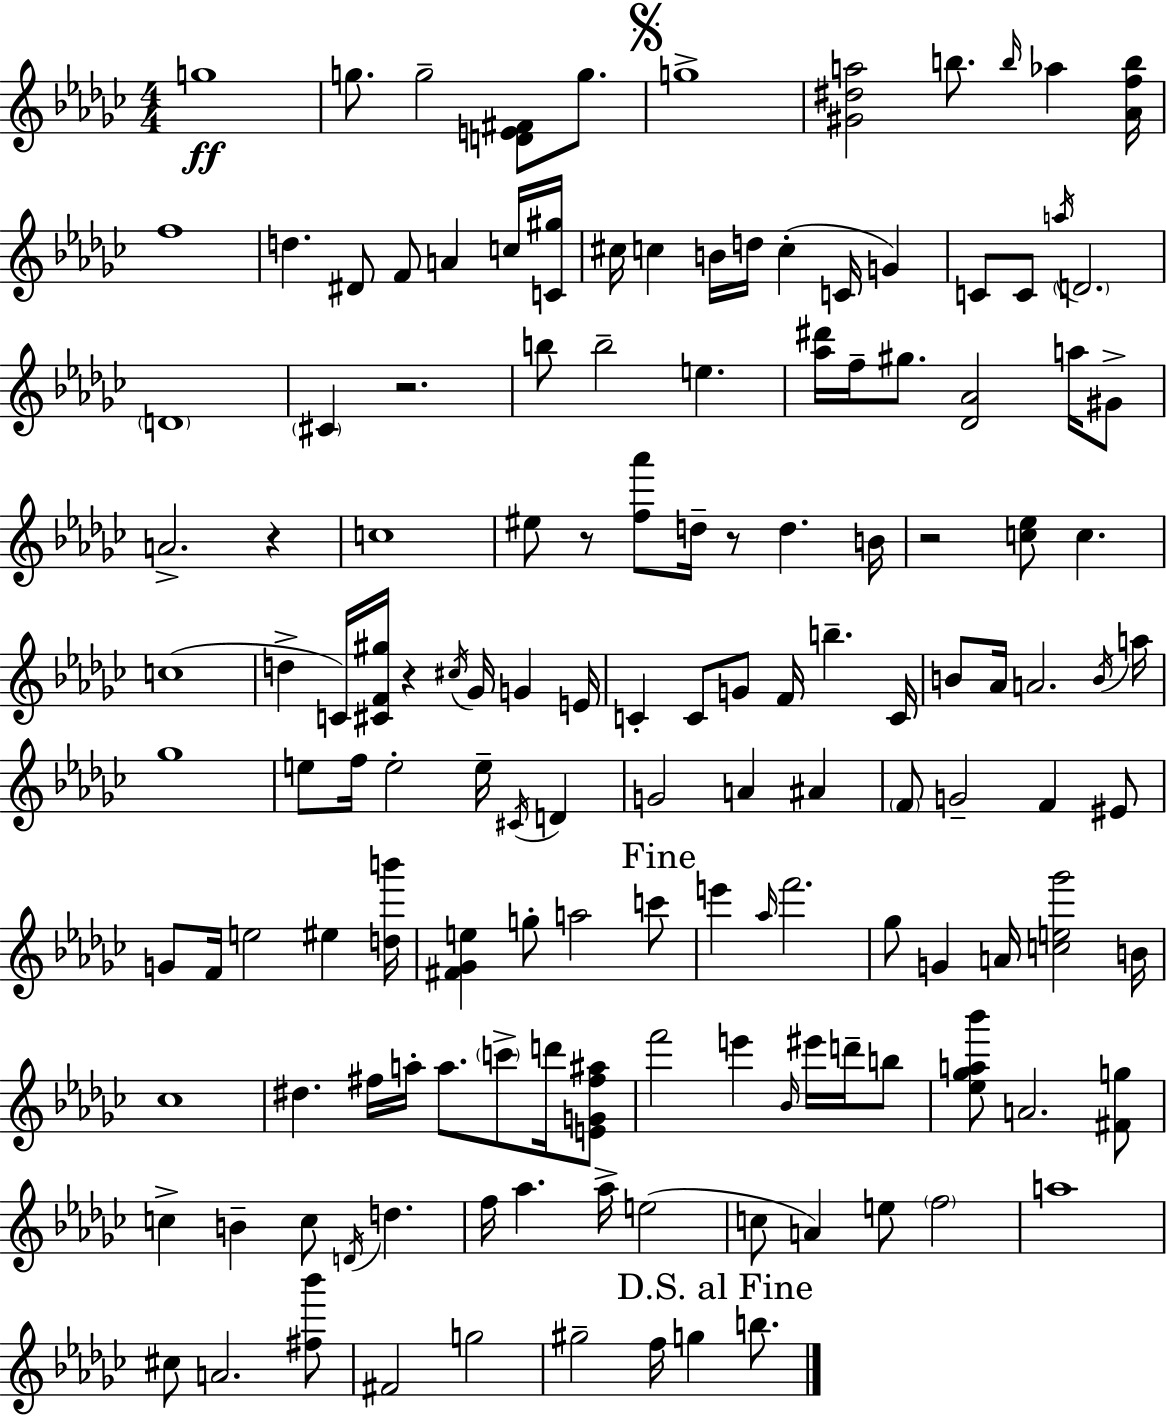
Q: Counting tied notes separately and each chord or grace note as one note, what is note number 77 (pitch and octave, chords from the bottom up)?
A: A4